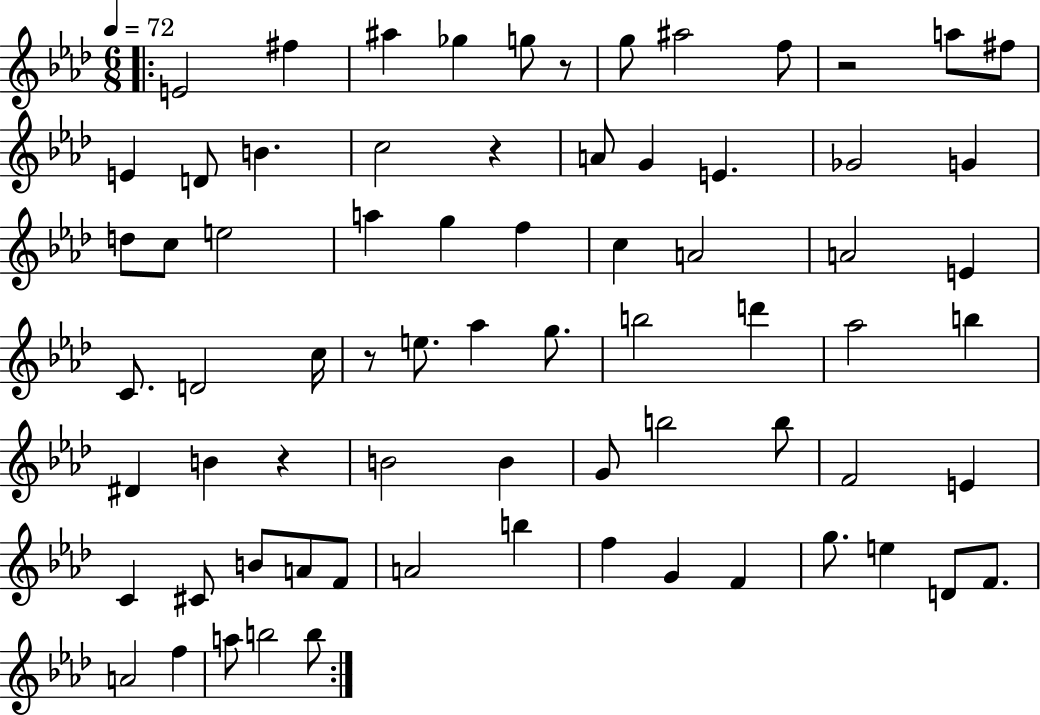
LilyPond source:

{
  \clef treble
  \numericTimeSignature
  \time 6/8
  \key aes \major
  \tempo 4 = 72
  \repeat volta 2 { \bar ".|:" e'2 fis''4 | ais''4 ges''4 g''8 r8 | g''8 ais''2 f''8 | r2 a''8 fis''8 | \break e'4 d'8 b'4. | c''2 r4 | a'8 g'4 e'4. | ges'2 g'4 | \break d''8 c''8 e''2 | a''4 g''4 f''4 | c''4 a'2 | a'2 e'4 | \break c'8. d'2 c''16 | r8 e''8. aes''4 g''8. | b''2 d'''4 | aes''2 b''4 | \break dis'4 b'4 r4 | b'2 b'4 | g'8 b''2 b''8 | f'2 e'4 | \break c'4 cis'8 b'8 a'8 f'8 | a'2 b''4 | f''4 g'4 f'4 | g''8. e''4 d'8 f'8. | \break a'2 f''4 | a''8 b''2 b''8 | }
}